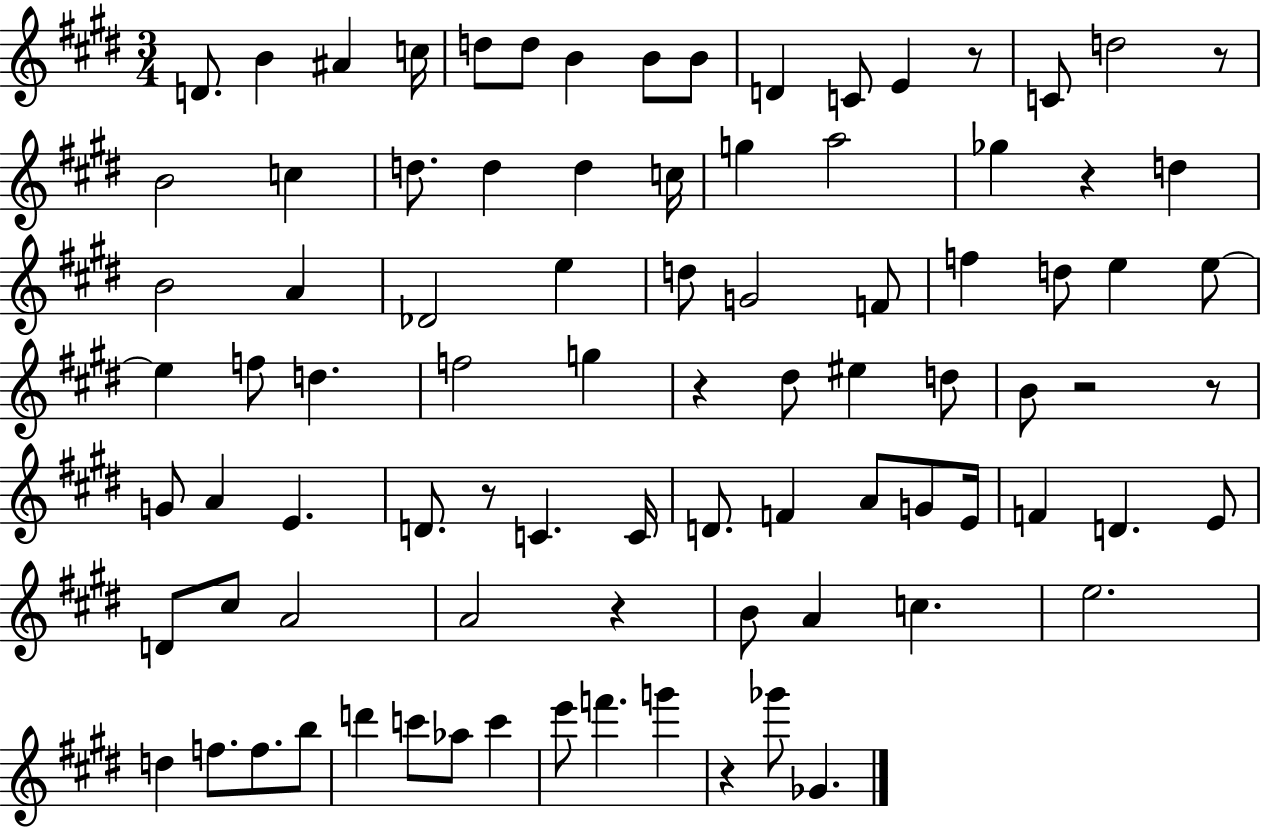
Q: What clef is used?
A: treble